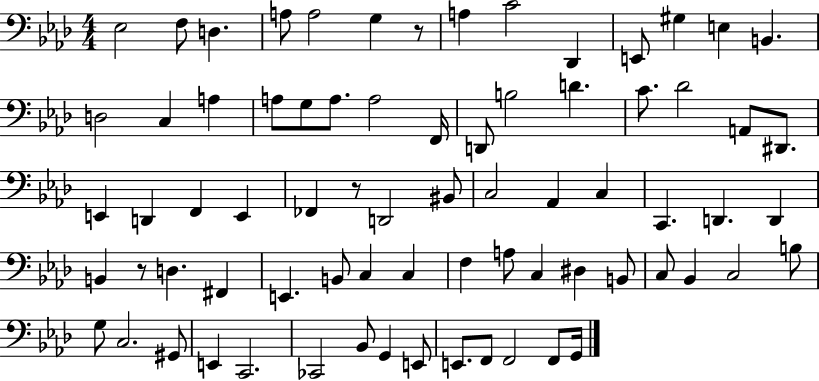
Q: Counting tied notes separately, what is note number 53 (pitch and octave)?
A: B2